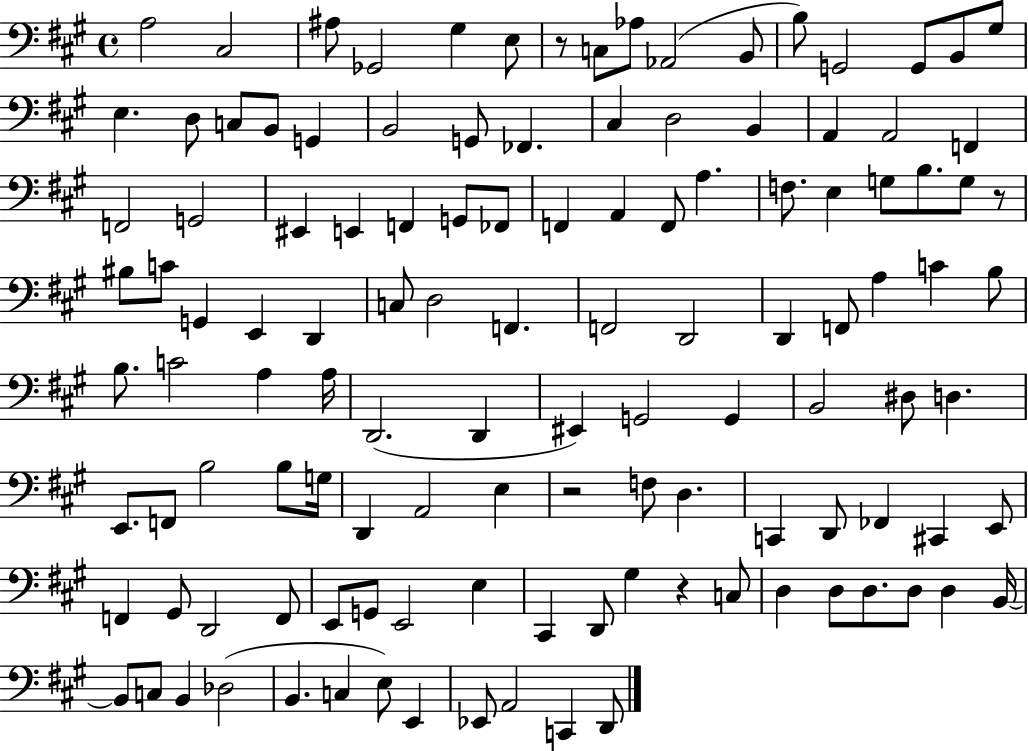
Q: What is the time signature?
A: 4/4